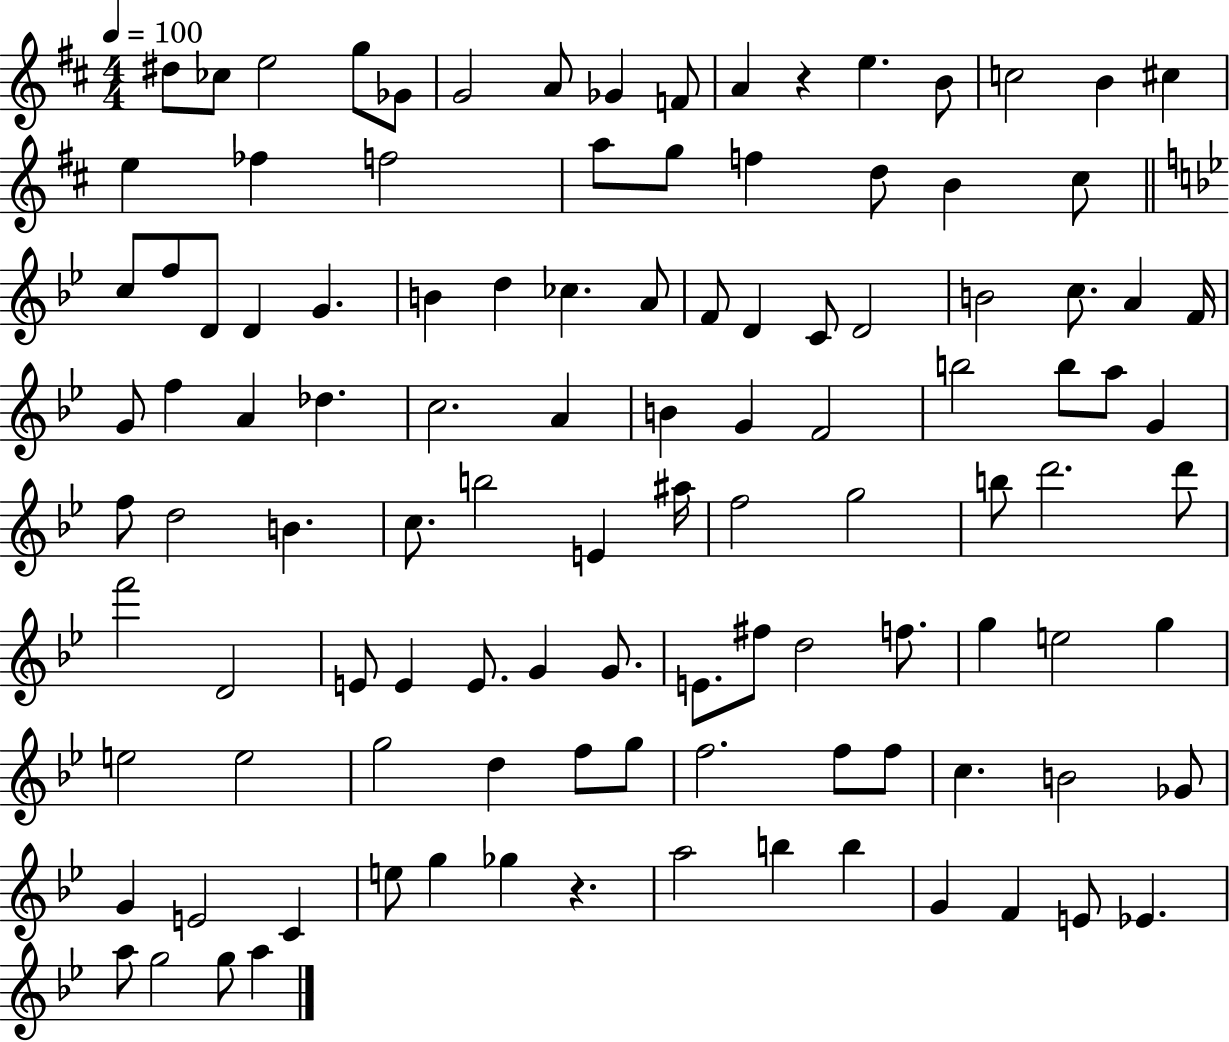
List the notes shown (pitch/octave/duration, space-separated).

D#5/e Cb5/e E5/h G5/e Gb4/e G4/h A4/e Gb4/q F4/e A4/q R/q E5/q. B4/e C5/h B4/q C#5/q E5/q Fb5/q F5/h A5/e G5/e F5/q D5/e B4/q C#5/e C5/e F5/e D4/e D4/q G4/q. B4/q D5/q Cb5/q. A4/e F4/e D4/q C4/e D4/h B4/h C5/e. A4/q F4/s G4/e F5/q A4/q Db5/q. C5/h. A4/q B4/q G4/q F4/h B5/h B5/e A5/e G4/q F5/e D5/h B4/q. C5/e. B5/h E4/q A#5/s F5/h G5/h B5/e D6/h. D6/e F6/h D4/h E4/e E4/q E4/e. G4/q G4/e. E4/e. F#5/e D5/h F5/e. G5/q E5/h G5/q E5/h E5/h G5/h D5/q F5/e G5/e F5/h. F5/e F5/e C5/q. B4/h Gb4/e G4/q E4/h C4/q E5/e G5/q Gb5/q R/q. A5/h B5/q B5/q G4/q F4/q E4/e Eb4/q. A5/e G5/h G5/e A5/q